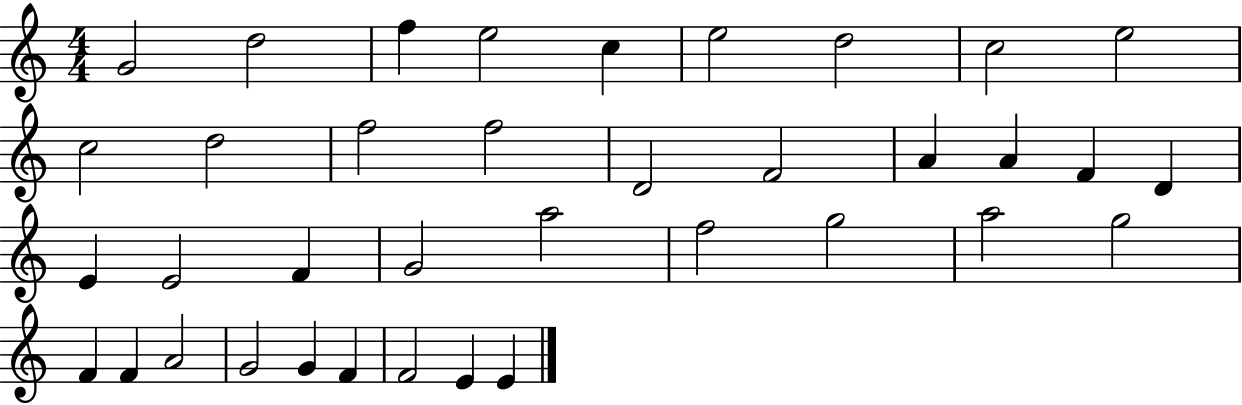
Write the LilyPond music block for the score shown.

{
  \clef treble
  \numericTimeSignature
  \time 4/4
  \key c \major
  g'2 d''2 | f''4 e''2 c''4 | e''2 d''2 | c''2 e''2 | \break c''2 d''2 | f''2 f''2 | d'2 f'2 | a'4 a'4 f'4 d'4 | \break e'4 e'2 f'4 | g'2 a''2 | f''2 g''2 | a''2 g''2 | \break f'4 f'4 a'2 | g'2 g'4 f'4 | f'2 e'4 e'4 | \bar "|."
}